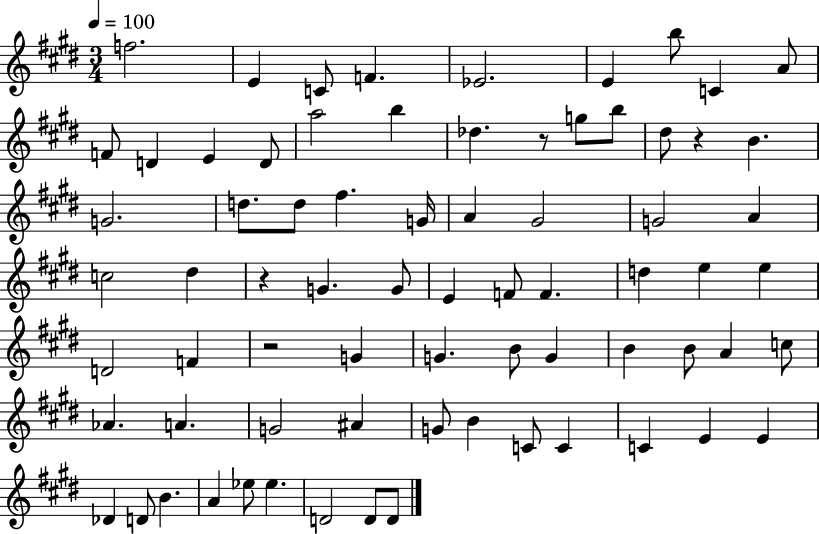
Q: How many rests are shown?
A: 4